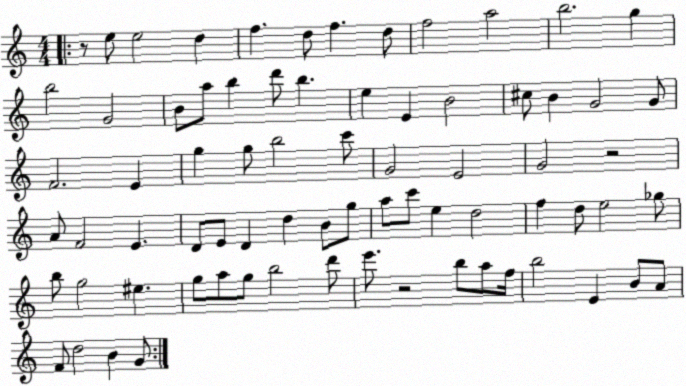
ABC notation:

X:1
T:
M:4/4
L:1/8
K:C
|: z e e4 d2 | f3 d f3 d | f4 a4 | b6 g2 |
b4 G4 | B a b2 d' b3 | e2 E2 B4 | ^c B2 G4 G |
F6 E2 | g2 g b4 c' | G4 E4 | G4 z4 |
A F4 E3 | D E D2 d2 B g | a c' e2 d4 | f2 d e4 _g |
b g4 ^e3 | g a g b4 d' | e'3/2 z4 b a f/2 | b4 E2 B A |
F d4 B2 G :|